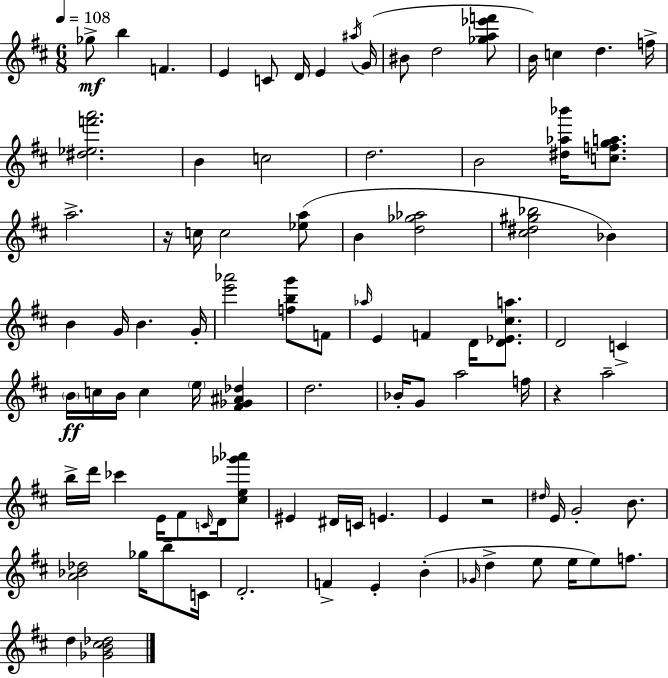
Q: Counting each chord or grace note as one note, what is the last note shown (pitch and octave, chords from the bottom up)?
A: [Gb4,B4,C#5,Db5]